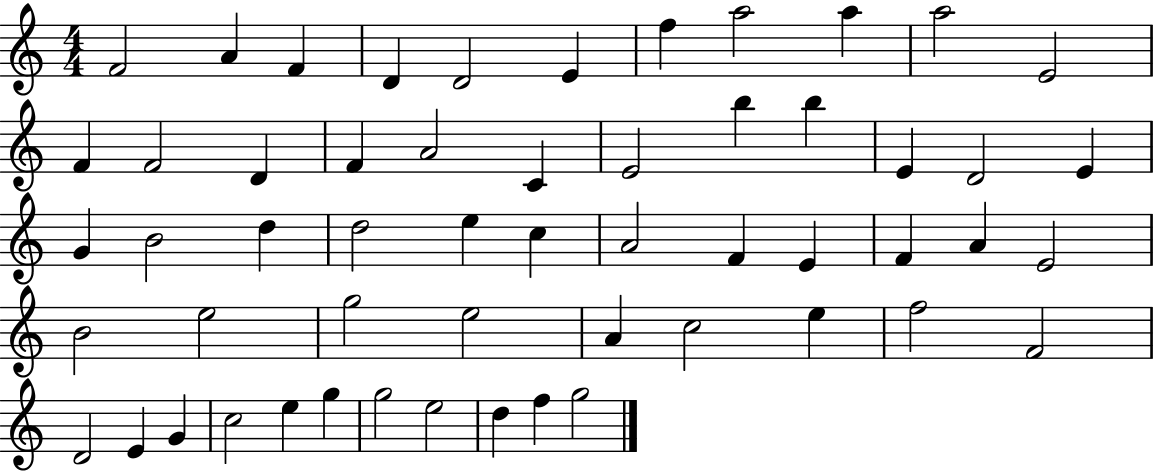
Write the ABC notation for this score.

X:1
T:
M:4/4
L:1/8
K:C
F4 A2 F2 | D2 D4 E2 | f2 a4 a2 | a4 E4 |
F2 F4 D2 | F2 A4 C2 | E4 b2 b2 | E2 D4 E2 |
G2 B4 d2 | d4 e2 c2 | A4 F2 E2 | F2 A2 E4 |
B4 e4 | g4 e4 | A2 c4 e2 | f4 F4 |
D4 E2 G2 | c4 e2 g2 | g4 e4 | d2 f2 g4 |]